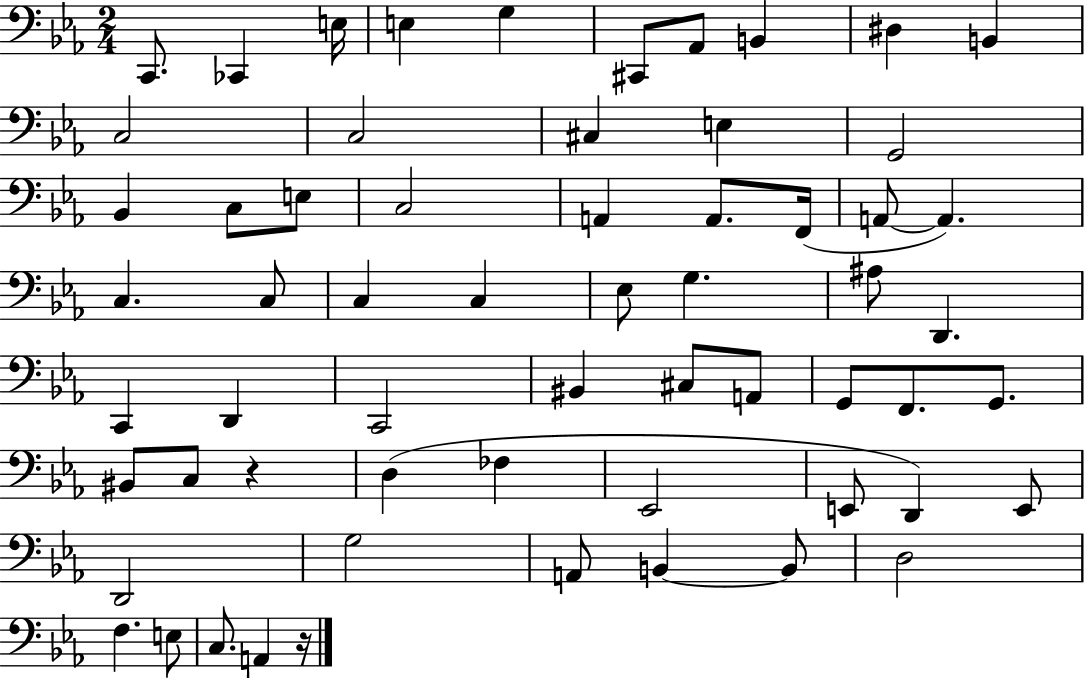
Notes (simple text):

C2/e. Cb2/q E3/s E3/q G3/q C#2/e Ab2/e B2/q D#3/q B2/q C3/h C3/h C#3/q E3/q G2/h Bb2/q C3/e E3/e C3/h A2/q A2/e. F2/s A2/e A2/q. C3/q. C3/e C3/q C3/q Eb3/e G3/q. A#3/e D2/q. C2/q D2/q C2/h B#2/q C#3/e A2/e G2/e F2/e. G2/e. B#2/e C3/e R/q D3/q Fb3/q Eb2/h E2/e D2/q E2/e D2/h G3/h A2/e B2/q B2/e D3/h F3/q. E3/e C3/e. A2/q R/s